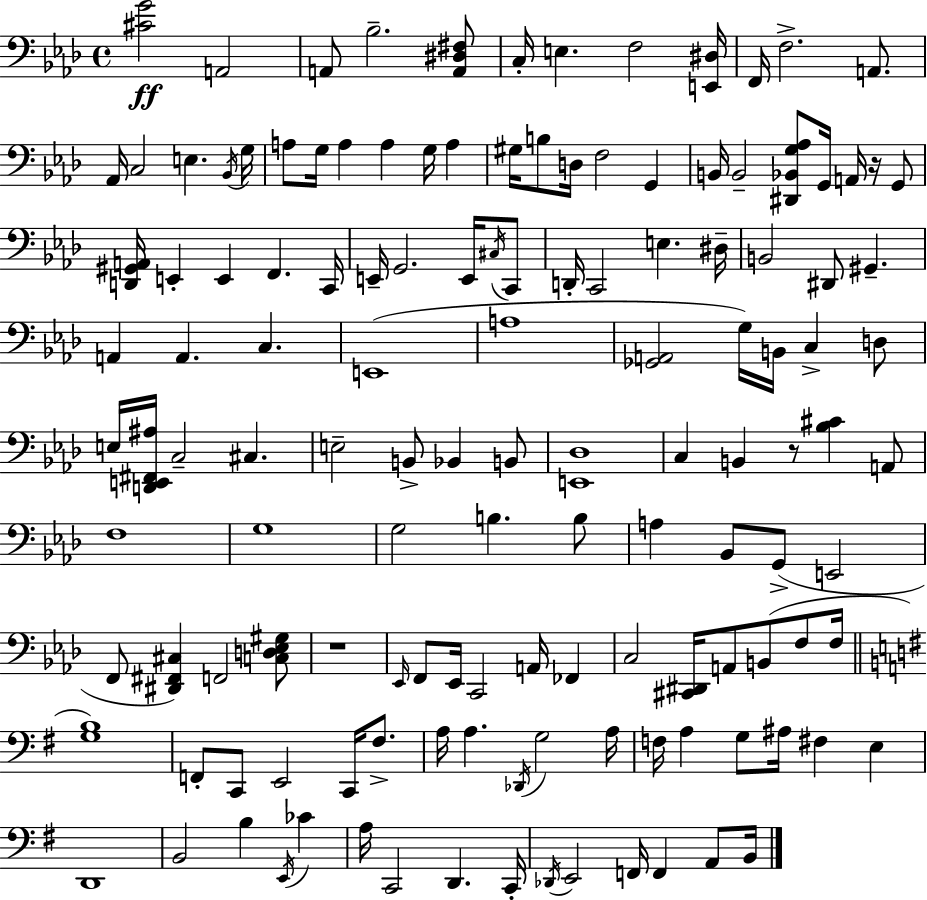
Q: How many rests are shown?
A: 3